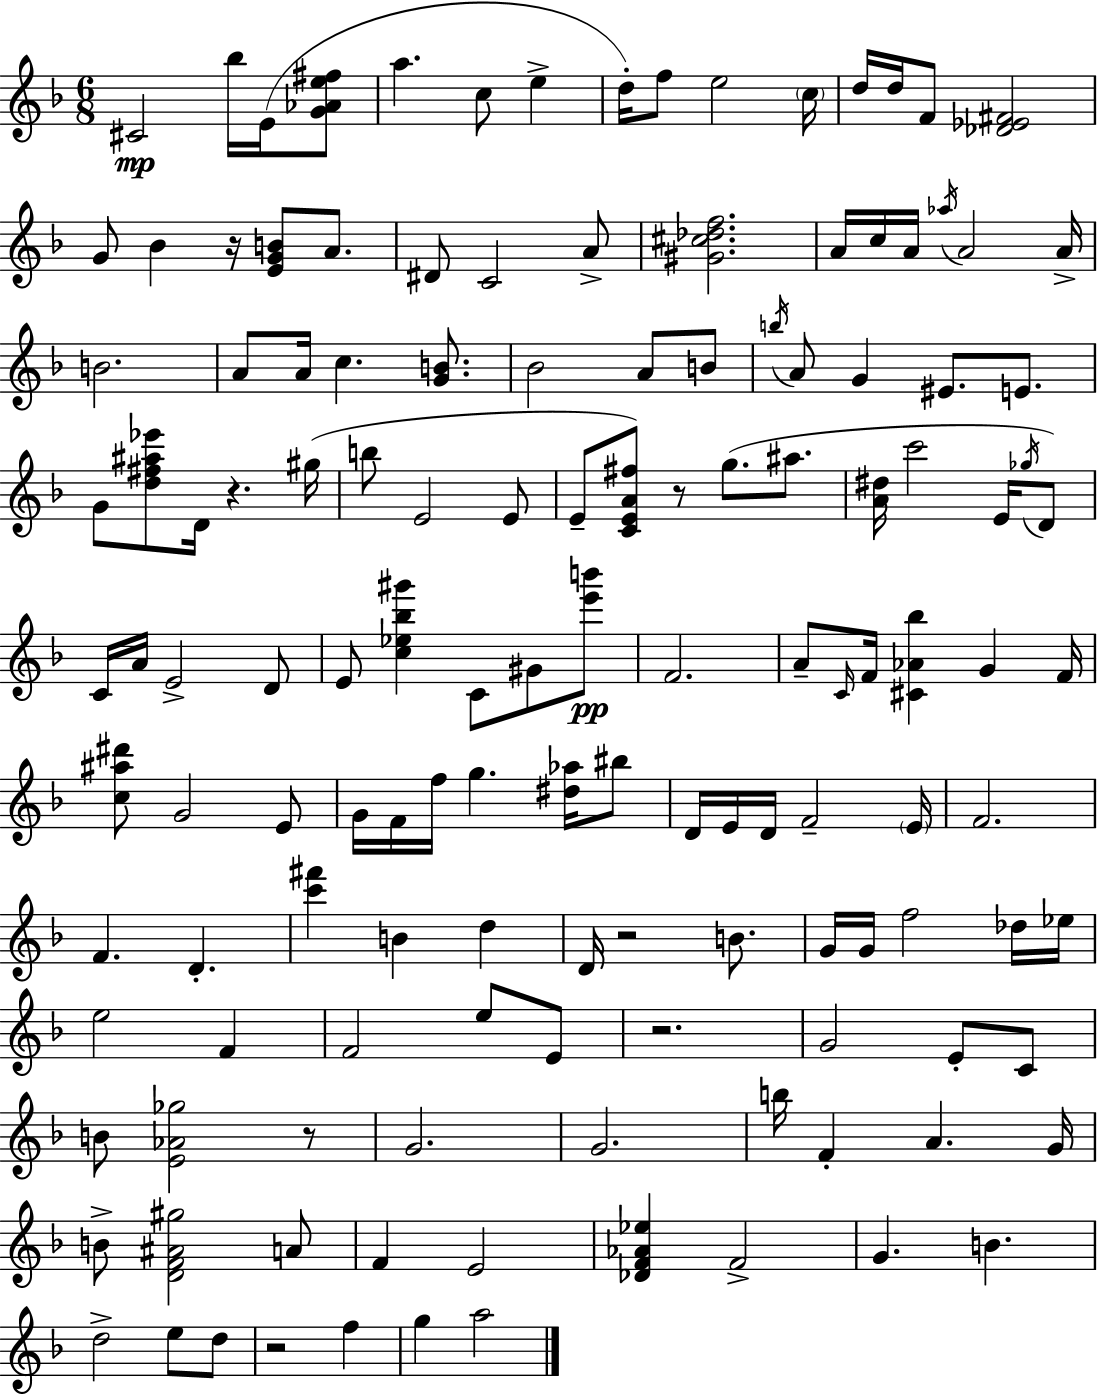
X:1
T:
M:6/8
L:1/8
K:Dm
!mp!^C4 b/2 (E/2 [G_Ae^f] | a3 c !accent!e2 | .d/2) f e4 c/2 | d/2 d/2 F [_D_E^F]4 |
G B2 z/2 [EG=B] A3/2 | ^D C4 !accent!A | [^G^c_df]6 | A/2 c/2 A/2 {/_a/2} =A4 !accent!=A/2 |
=B6 | A A/2 c3 [G=B]3/2 | B4 A =B | {/=b/2} A G2 ^E3/2 =E3/2 |
G [d^f^a_e'] D/2 z3 (^g/2 | =b E4 E | !tenuto!E [CEA^f]) z (g3/2 ^a3/2 | [A^d]/2 c'4 E/2 {/_g/2} =D) |
C/2 A/2 !accent!E4 D | E [c_eb^g']2 C ^G !pp![=e'=b'] | F6 | !tenuto!A {C/2} F/2 [^C_Ab]2 G2 F/2 |
[c^a^d'] G4 E | G/2 F/2 f/2 g3 [^d_a]/2 ^b | D/2 E/2 D/2 !tenuto!F4 E/2 | F6 |
F3 .D3 | [c'^f']2 =B2 d2 | D/2 z4 =B3/2 | G/2 G/2 f4 _d/2 _e/2 |
e4 F2 | F4 e E | z6 | G4 .E C |
=B [E_A_g]4 z | G6 | G6 | =b/2 .F2 A3 G/2 |
!accent!=B [DF^A^g]4 =A | F2 E4 | [_DF_A_e]2 !accent!F4 | G3 =B3 |
!accent!d4 e d | z4 f2 | g2 a4 |]